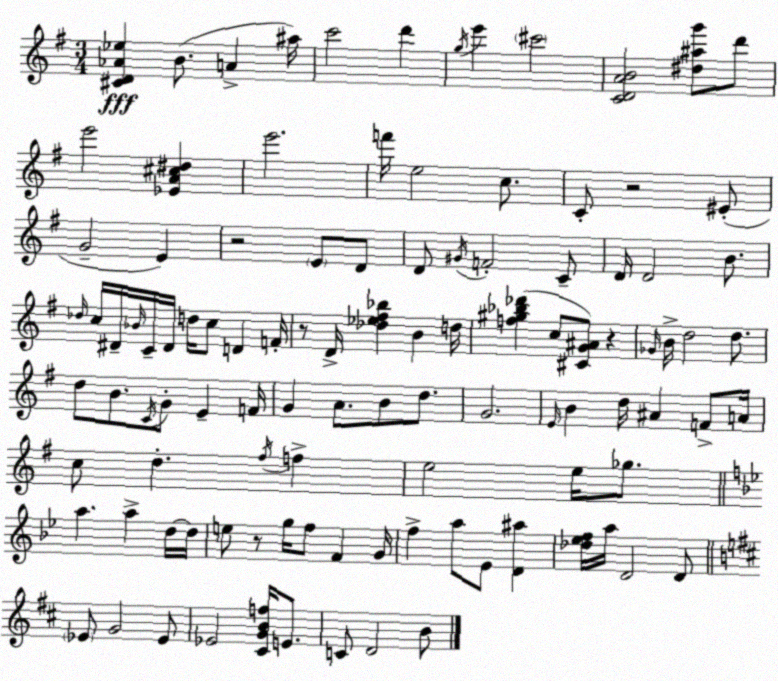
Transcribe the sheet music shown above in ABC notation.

X:1
T:
M:3/4
L:1/8
K:G
!fff![^CD_A_e]2 (B3/2 !accent!=A2 ^a/2) | c'4 d'2 | {/g/2} e'2 ^c'4 | [CDAB]4 [^d^ag'] =d' |
e'4 [_EA^c^d]2 | e'6 | =f'/2 e4 c3/2 | .C z4 (.^E |
!tenuto!G4 E2) | z4 E D | D {/^G/2} .=F4 !tenuto!C | D/2 D4 B3/2 |
{_d/2} c/2 !tenuto!^D/2 {_B/2} !tenuto!C/2 ^D/2 =d/2 c =D2 .=F/2 | z !accent!D/2 [_d_ef_b]2 =B2 =d/2 | ([=f^g_b_d']2 c [^C=G^A]) z2 | {_G/2} !accent!B/2 d4 d3/2 |
d B3/2 {/C/2} .G !tenuto!E2 =F/2 | G2 A3/2 B d3/2 | G6 | {E/2} B2 d/2 ^A2 !accent!=F =A/2 |
c .d3 {/f/2} !accent!=f2 | e4 e/2 _g3/2 ||
K:Gm
a3 !accent!a2 d/2- d/2 | =e z g/2 f F2 G/2 | !accent!f2 a E [D^a]2 | [_def]/2 a/2 =D4 =D ||
K:Bm
_E G4 _E | _E4 [CGB=f]/2 =E3/2 | =C D4 B |]